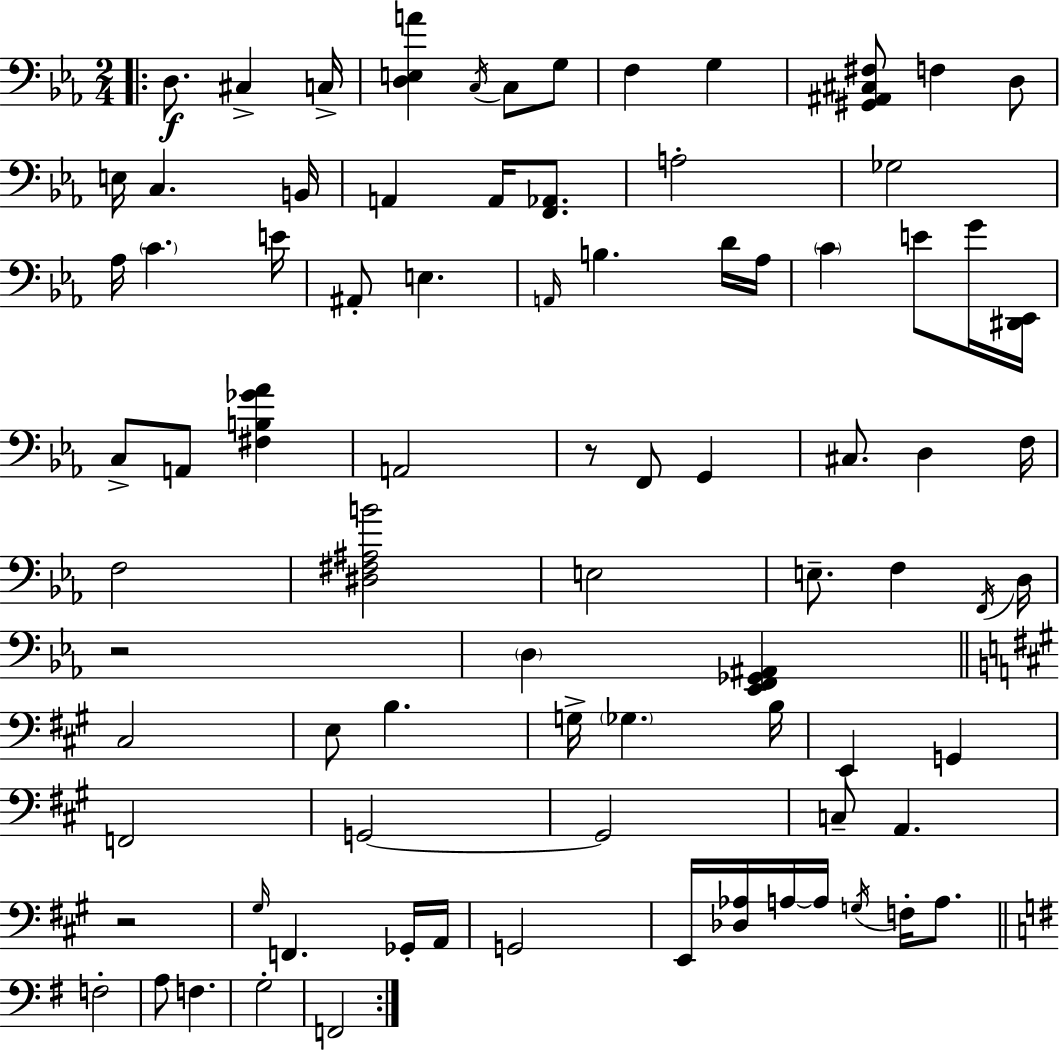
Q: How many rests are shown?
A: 3